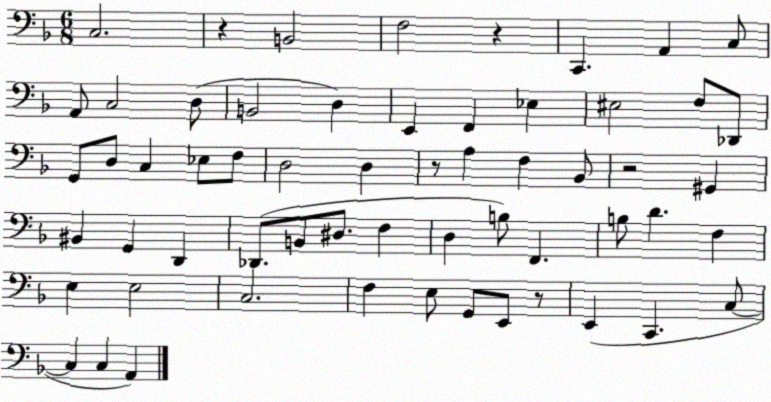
X:1
T:
M:6/8
L:1/8
K:F clef=bass
C,6 | z2 =B,,4 | F,4 z2 | C,,3 A,,2 C, |
A,, C,4 (D, | =B,,4 D,2) | E,,2 F,,2 _E,2 | ^E,4 F, _D,, |
G,, D, C,2 _E, F, | D,4 D,2 | z A,2 F,2 B,, | z4 ^G,,2 |
^B,,2 G,,2 D,,2 | (_D,,3/2 =B,, ^D,3/2 F,2 | D,2 =B,) F,,3 | =B, D3 F,2 |
E,2 E,4 | C,6 | F,2 E, G,, E,, z | (E,,2 C,,3 C,- |
C,2 C,2 A,,2) |]